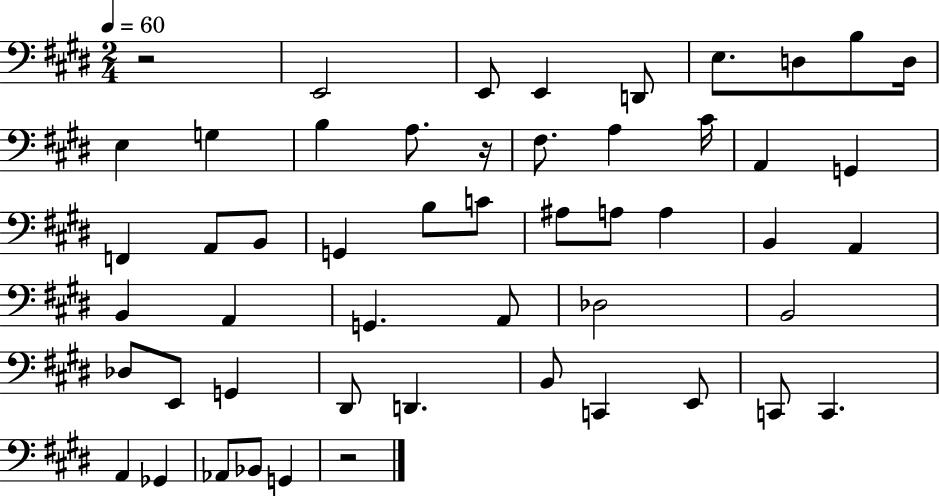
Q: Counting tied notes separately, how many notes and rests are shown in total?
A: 52